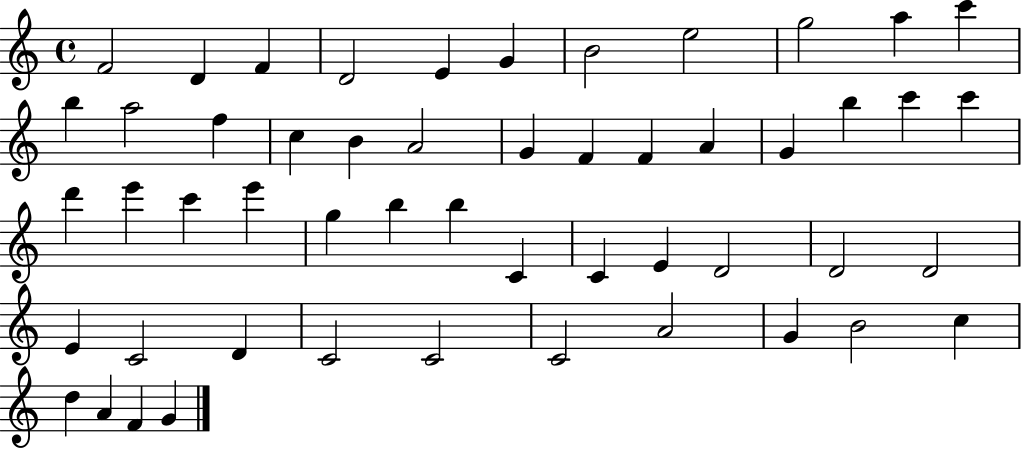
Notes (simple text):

F4/h D4/q F4/q D4/h E4/q G4/q B4/h E5/h G5/h A5/q C6/q B5/q A5/h F5/q C5/q B4/q A4/h G4/q F4/q F4/q A4/q G4/q B5/q C6/q C6/q D6/q E6/q C6/q E6/q G5/q B5/q B5/q C4/q C4/q E4/q D4/h D4/h D4/h E4/q C4/h D4/q C4/h C4/h C4/h A4/h G4/q B4/h C5/q D5/q A4/q F4/q G4/q